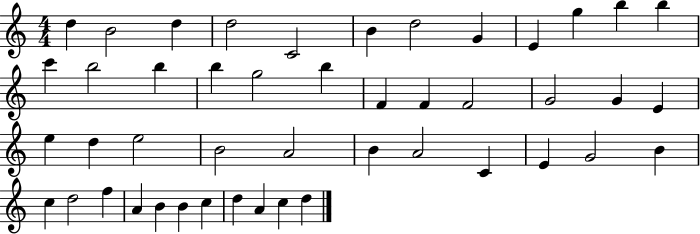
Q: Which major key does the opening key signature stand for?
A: C major